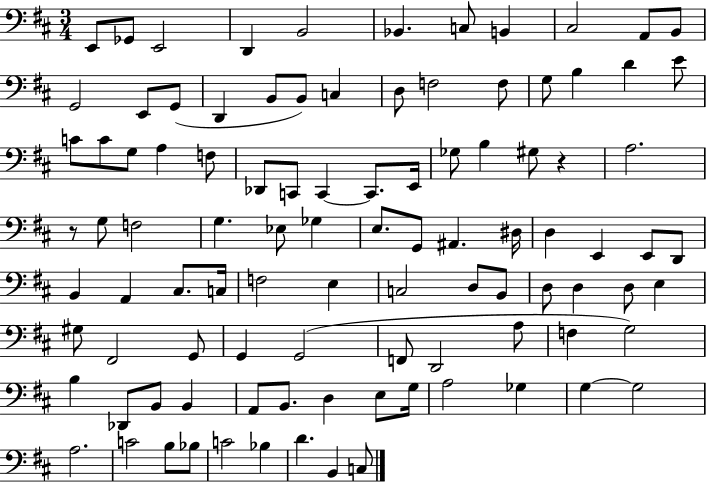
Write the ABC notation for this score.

X:1
T:
M:3/4
L:1/8
K:D clef=bass
E,, _G,, E,,4 | D,,2 B,,4 | _B,,3 =C, =B,,2 | C,4 A,, B,, |
G,,4 E,, (G,, | D,,2 B,, B,,) =C,2 | D, =F,4 =F, | G, B,2 D2 E |
=C =C G, A,2 =F, | _D,, =C,, =C,,2- =C,,3/2 E,,/2 | _G, B,2 ^G, z2 | A,6 |
z G, =F,4 | G,3 _E, _G,2 | E,3/2 G,, ^A,,3 ^D,/2 | D,2 E,,2 E,, D,, |
B,,2 A,,2 C,3/2 =C,/2 | =F,4 E,2 | =C,4 D, B,, | D, D,2 D, E,2 |
^G, F,,4 =G,, | G,,2 (G,,4 | =F,, D,,4 A, | =F,2 G,4) |
B,2 _D,, B,, B,,2 | A,, B,,3/2 D,2 E, G,/2 | A,4 _G,2 | G,2- G,4 |
A,6 | =C4 B, _B, | =C4 _B,2 | D3 B,,2 =C, |]